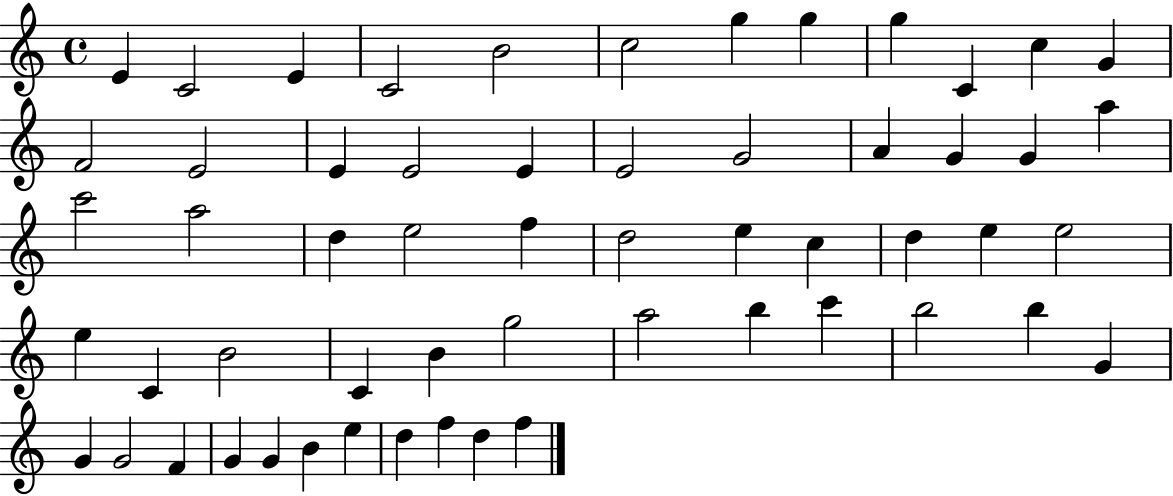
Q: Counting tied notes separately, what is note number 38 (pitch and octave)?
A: C4